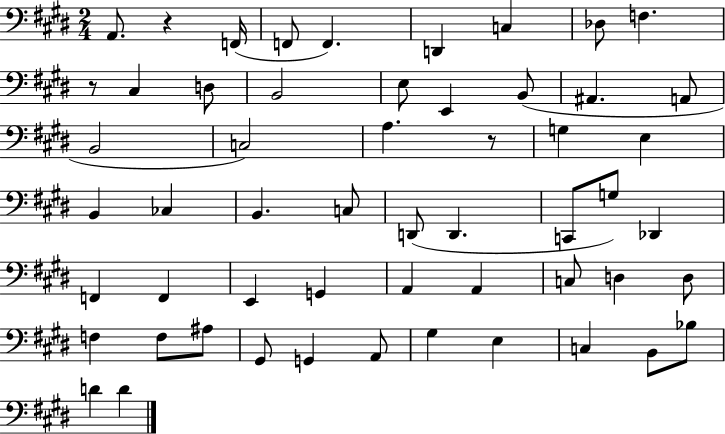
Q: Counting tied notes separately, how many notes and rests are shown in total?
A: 55